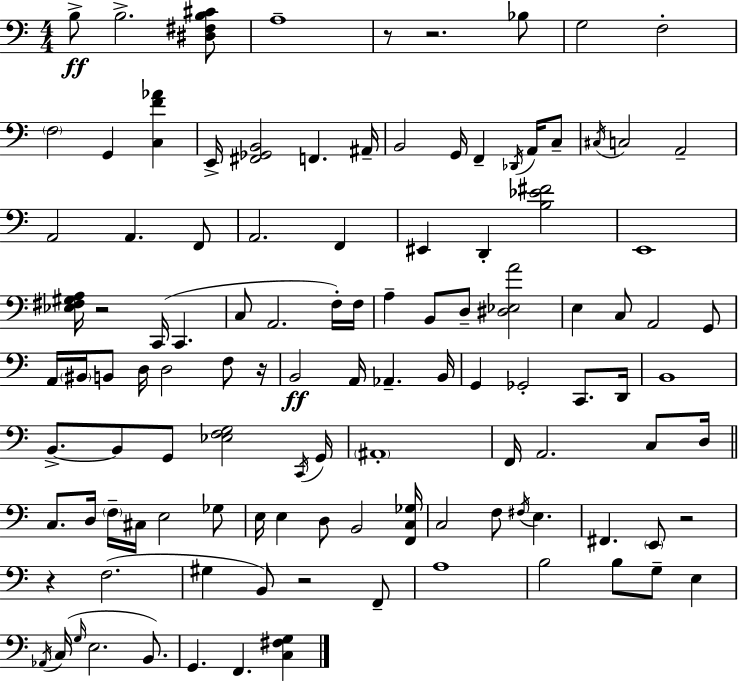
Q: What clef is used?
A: bass